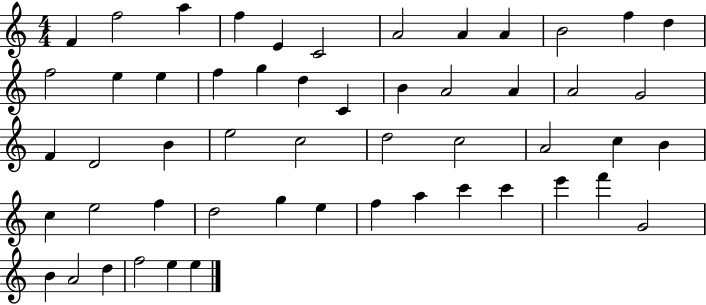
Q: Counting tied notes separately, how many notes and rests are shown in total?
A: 53